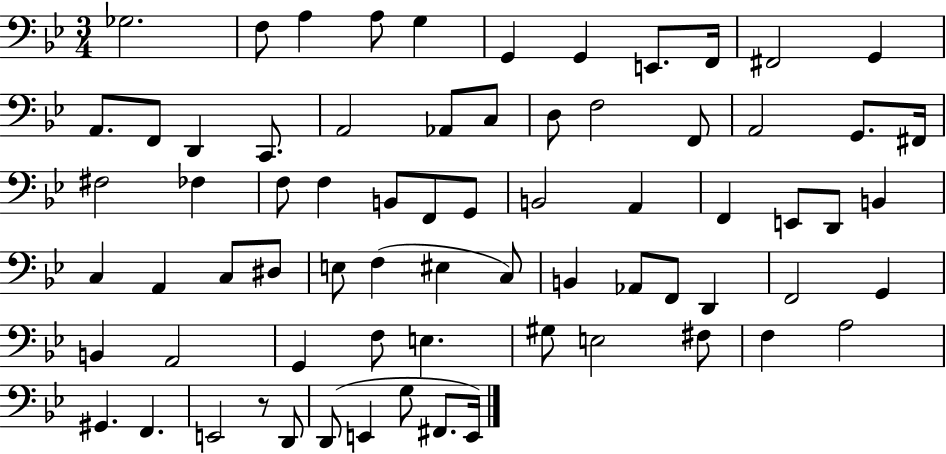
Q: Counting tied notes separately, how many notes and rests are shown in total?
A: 71